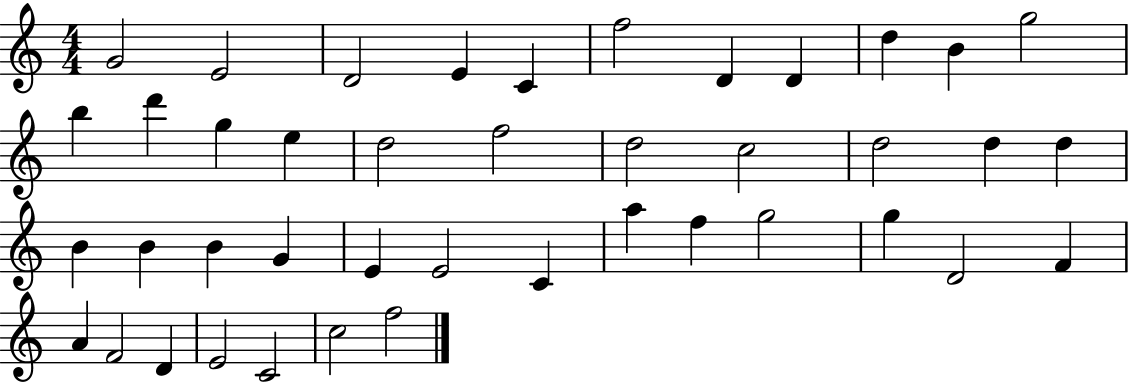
{
  \clef treble
  \numericTimeSignature
  \time 4/4
  \key c \major
  g'2 e'2 | d'2 e'4 c'4 | f''2 d'4 d'4 | d''4 b'4 g''2 | \break b''4 d'''4 g''4 e''4 | d''2 f''2 | d''2 c''2 | d''2 d''4 d''4 | \break b'4 b'4 b'4 g'4 | e'4 e'2 c'4 | a''4 f''4 g''2 | g''4 d'2 f'4 | \break a'4 f'2 d'4 | e'2 c'2 | c''2 f''2 | \bar "|."
}